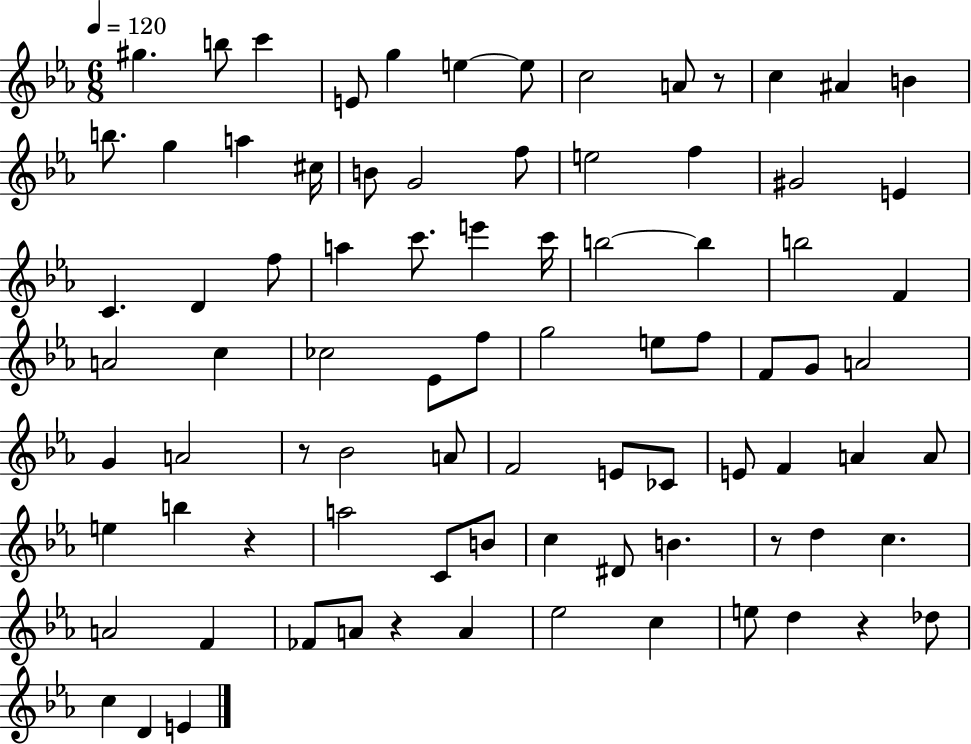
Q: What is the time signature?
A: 6/8